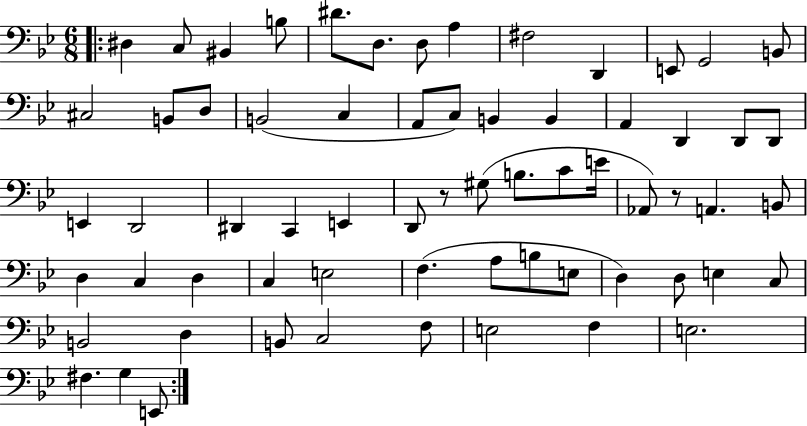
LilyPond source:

{
  \clef bass
  \numericTimeSignature
  \time 6/8
  \key bes \major
  \repeat volta 2 { \bar ".|:" dis4 c8 bis,4 b8 | dis'8. d8. d8 a4 | fis2 d,4 | e,8 g,2 b,8 | \break cis2 b,8 d8 | b,2( c4 | a,8 c8) b,4 b,4 | a,4 d,4 d,8 d,8 | \break e,4 d,2 | dis,4 c,4 e,4 | d,8 r8 gis8( b8. c'8 e'16 | aes,8) r8 a,4. b,8 | \break d4 c4 d4 | c4 e2 | f4.( a8 b8 e8 | d4) d8 e4 c8 | \break b,2 d4 | b,8 c2 f8 | e2 f4 | e2. | \break fis4. g4 e,8 | }
}